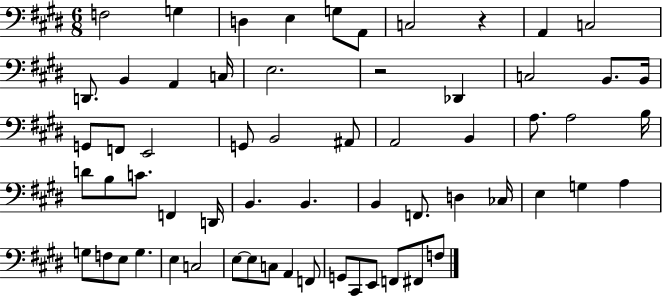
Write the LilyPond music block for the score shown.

{
  \clef bass
  \numericTimeSignature
  \time 6/8
  \key e \major
  f2 g4 | d4 e4 g8 a,8 | c2 r4 | a,4 c2 | \break d,8. b,4 a,4 c16 | e2. | r2 des,4 | c2 b,8. b,16 | \break g,8 f,8 e,2 | g,8 b,2 ais,8 | a,2 b,4 | a8. a2 b16 | \break d'8 b8 c'8. f,4 d,16 | b,4. b,4. | b,4 f,8. d4 ces16 | e4 g4 a4 | \break g8 f8 e8 g4. | e4 c2 | e8~ e8 c8 a,4 f,8 | g,8 cis,8 e,8 f,8 fis,8 f8 | \break \bar "|."
}